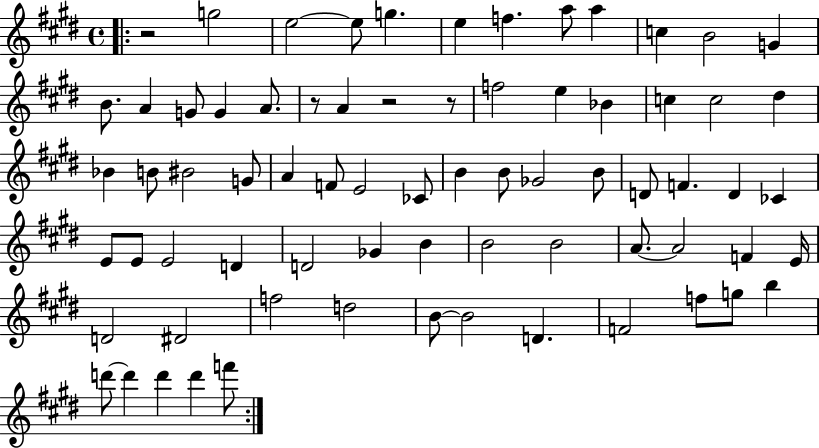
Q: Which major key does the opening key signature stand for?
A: E major